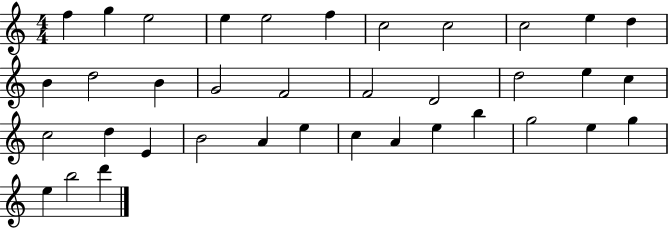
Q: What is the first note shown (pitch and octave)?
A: F5